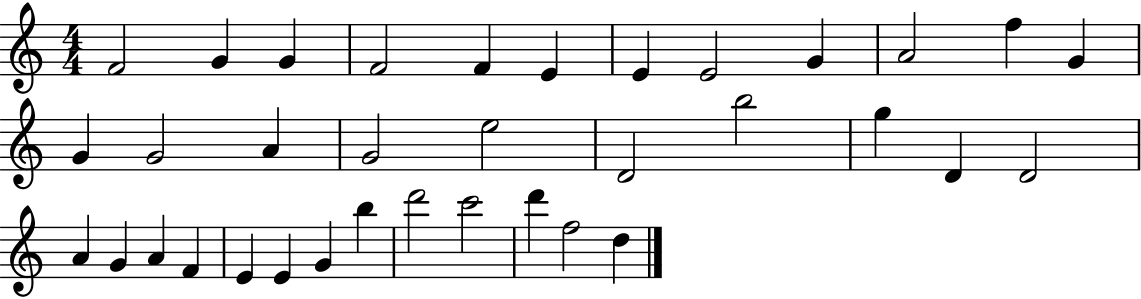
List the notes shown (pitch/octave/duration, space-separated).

F4/h G4/q G4/q F4/h F4/q E4/q E4/q E4/h G4/q A4/h F5/q G4/q G4/q G4/h A4/q G4/h E5/h D4/h B5/h G5/q D4/q D4/h A4/q G4/q A4/q F4/q E4/q E4/q G4/q B5/q D6/h C6/h D6/q F5/h D5/q